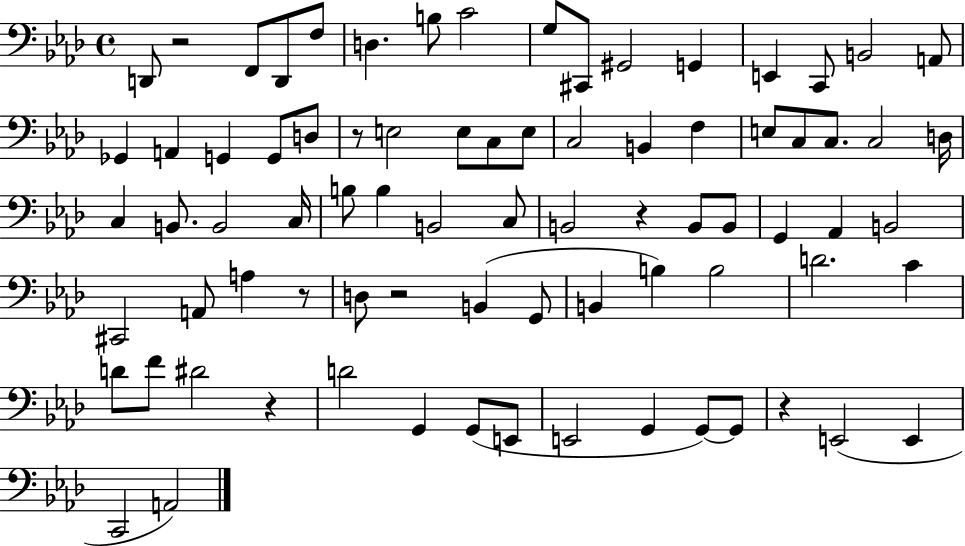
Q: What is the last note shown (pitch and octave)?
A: A2